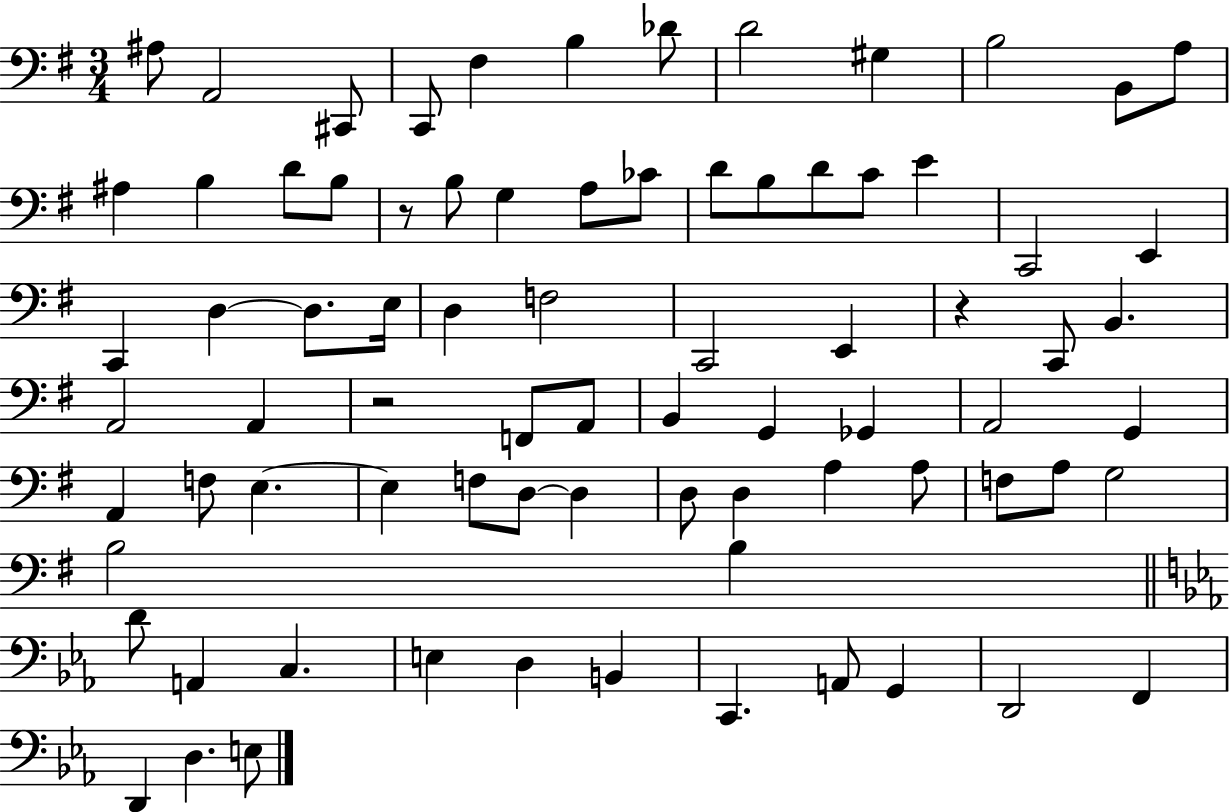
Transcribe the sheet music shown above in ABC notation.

X:1
T:
M:3/4
L:1/8
K:G clef=bass
^A, =A,,4 ^C,, | C,, F,2 B,2 _D | D4 ^G,2 | B,4 B,, A, |
^A,2 B,2 D B, | z B, G,2 A, _C | D B, D C E2 | C,,4 E,,2 |
C,,2 D,2- D,3/2 E,/2 | D,2 =F,4 | C,,4 E,,2 | z2 C,, B,,3 |
A,,4 A,,2 | z4 =F,, A,, | B,,2 G,,2 _G,,2 | A,,4 G,,2 |
A,,2 =F, E,3- | E,2 =F, D,- D,2 | D, D,2 A,2 A, | =F, A, G,4 |
B,4 B,2 ||
K:Eb clef=bass
D =A,,2 C,3 | =E,2 D,2 =B,,2 | C,,3 =A,, G,,2 | D,,4 F,,2 |
D,,2 D,3 =E, |]